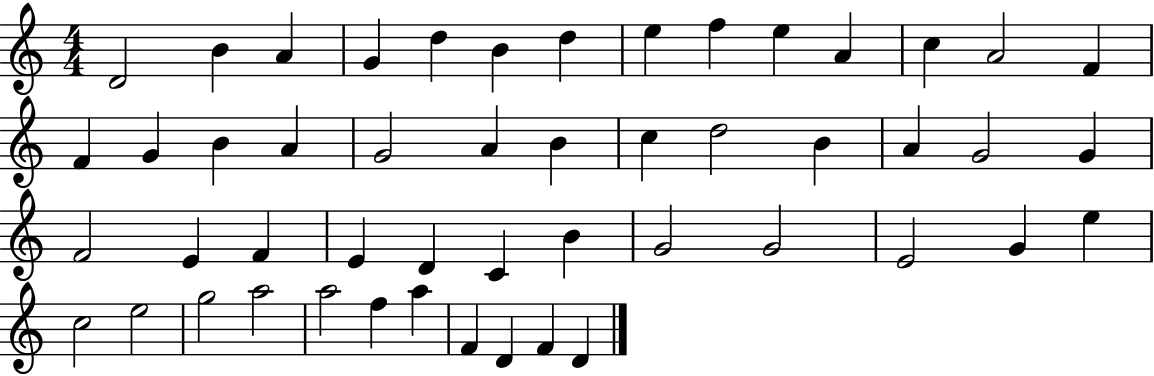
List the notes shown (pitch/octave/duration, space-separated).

D4/h B4/q A4/q G4/q D5/q B4/q D5/q E5/q F5/q E5/q A4/q C5/q A4/h F4/q F4/q G4/q B4/q A4/q G4/h A4/q B4/q C5/q D5/h B4/q A4/q G4/h G4/q F4/h E4/q F4/q E4/q D4/q C4/q B4/q G4/h G4/h E4/h G4/q E5/q C5/h E5/h G5/h A5/h A5/h F5/q A5/q F4/q D4/q F4/q D4/q